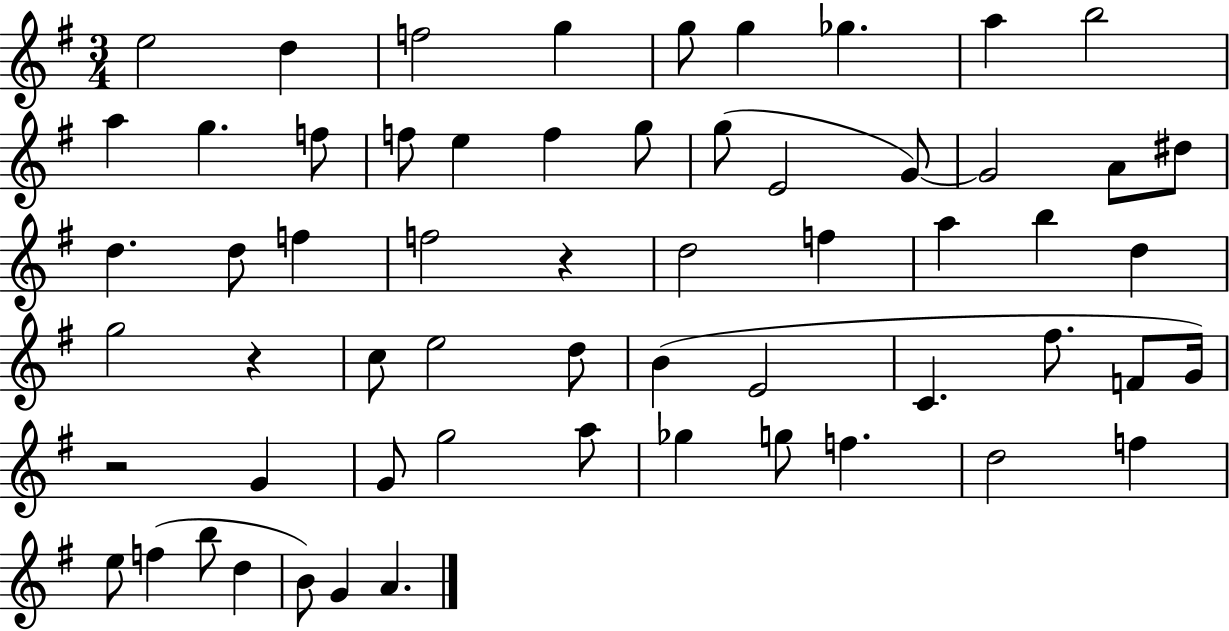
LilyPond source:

{
  \clef treble
  \numericTimeSignature
  \time 3/4
  \key g \major
  e''2 d''4 | f''2 g''4 | g''8 g''4 ges''4. | a''4 b''2 | \break a''4 g''4. f''8 | f''8 e''4 f''4 g''8 | g''8( e'2 g'8~) | g'2 a'8 dis''8 | \break d''4. d''8 f''4 | f''2 r4 | d''2 f''4 | a''4 b''4 d''4 | \break g''2 r4 | c''8 e''2 d''8 | b'4( e'2 | c'4. fis''8. f'8 g'16) | \break r2 g'4 | g'8 g''2 a''8 | ges''4 g''8 f''4. | d''2 f''4 | \break e''8 f''4( b''8 d''4 | b'8) g'4 a'4. | \bar "|."
}